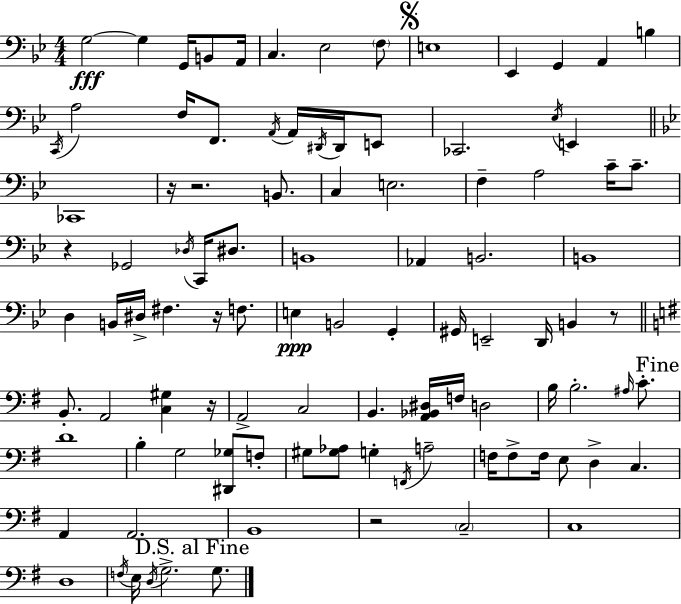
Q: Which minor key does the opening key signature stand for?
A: G minor